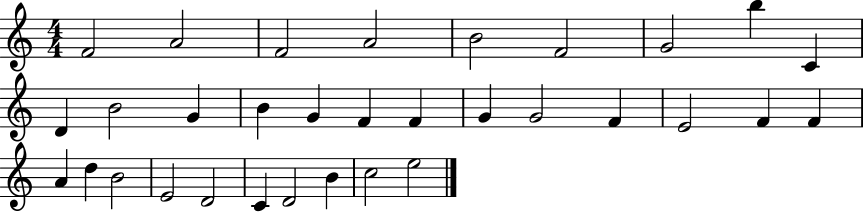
X:1
T:
M:4/4
L:1/8
K:C
F4 A4 | F4 A4 | B4 F4 | G4 b2 C2 |
D2 B4 G2 | B2 G2 F2 F2 | G2 G4 F2 | E4 F2 F2 |
A2 d2 B4 | E4 D4 | C2 D4 B2 | c4 e4 |]